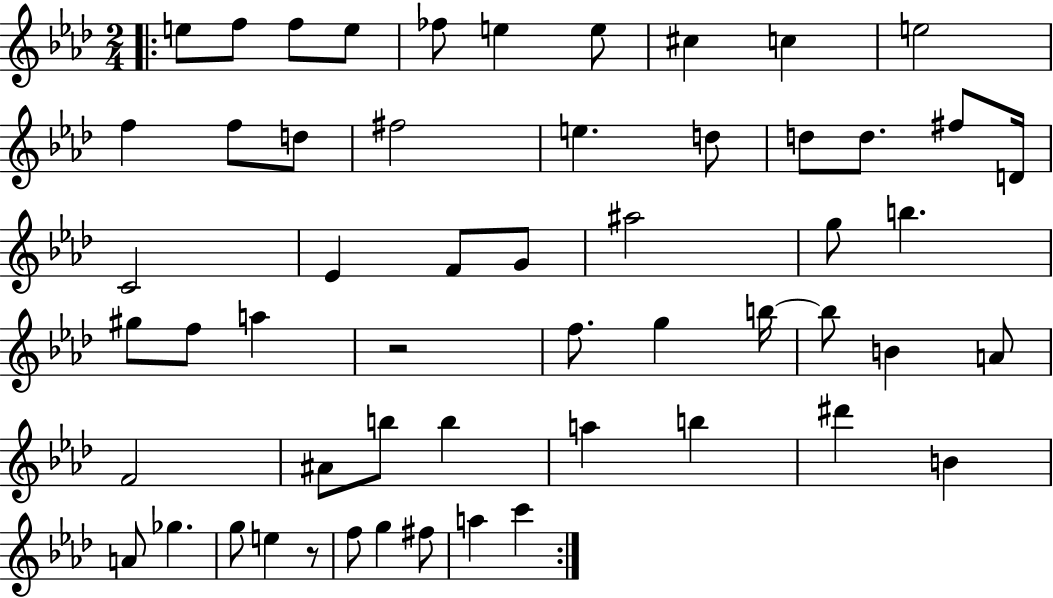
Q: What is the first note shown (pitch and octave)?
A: E5